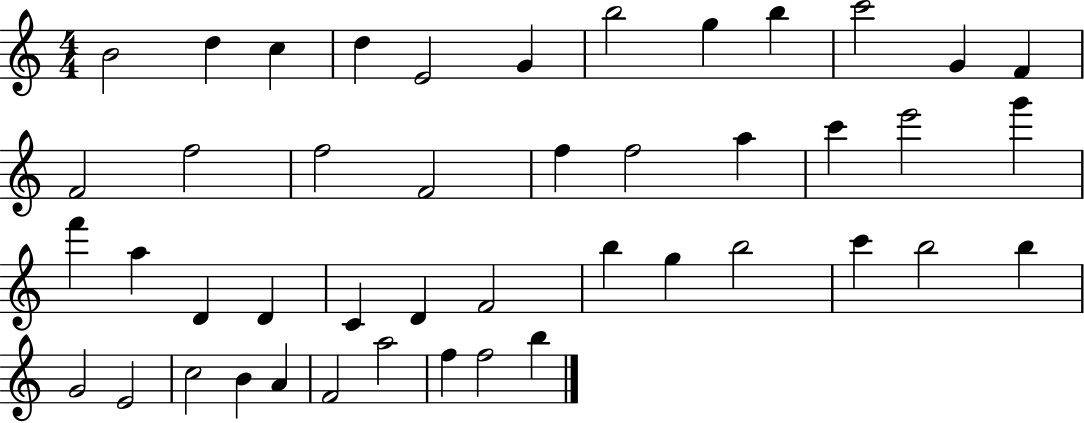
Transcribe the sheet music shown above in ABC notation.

X:1
T:
M:4/4
L:1/8
K:C
B4 d2 c2 | d2 E4 G2 | b4 g2 b2 | c'4 G2 F2 |
F4 f4 | f4 F4 | f2 f4 a2 | c'2 e'4 g'2 |
f'2 a2 D2 D2 | C2 D2 F4 | b2 g2 b4 | c'2 b4 b2 |
G4 E4 | c4 B2 A2 | F4 a4 | f2 f4 b2 |]